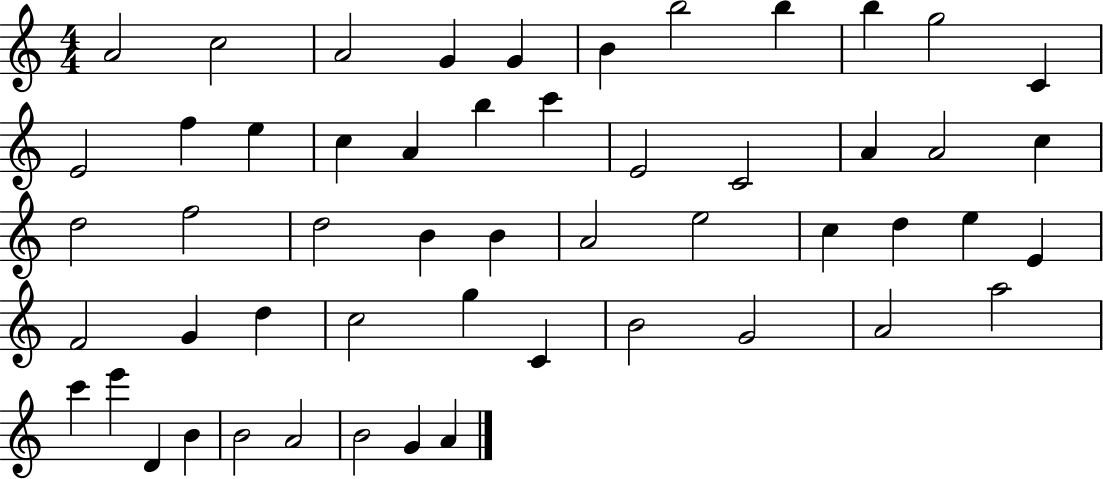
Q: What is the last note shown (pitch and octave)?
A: A4